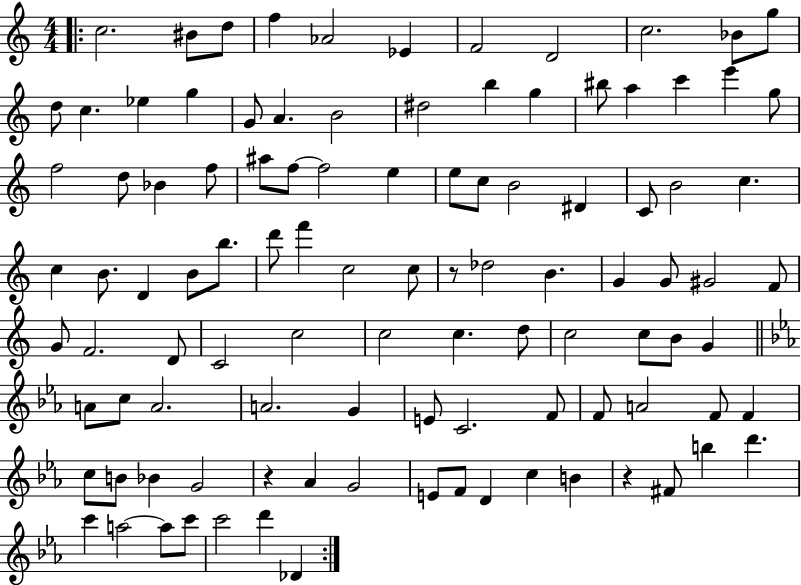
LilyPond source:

{
  \clef treble
  \numericTimeSignature
  \time 4/4
  \key c \major
  \repeat volta 2 { \bar ".|:" c''2. bis'8 d''8 | f''4 aes'2 ees'4 | f'2 d'2 | c''2. bes'8 g''8 | \break d''8 c''4. ees''4 g''4 | g'8 a'4. b'2 | dis''2 b''4 g''4 | bis''8 a''4 c'''4 e'''4 g''8 | \break f''2 d''8 bes'4 f''8 | ais''8 f''8~ f''2 e''4 | e''8 c''8 b'2 dis'4 | c'8 b'2 c''4. | \break c''4 b'8. d'4 b'8 b''8. | d'''8 f'''4 c''2 c''8 | r8 des''2 b'4. | g'4 g'8 gis'2 f'8 | \break g'8 f'2. d'8 | c'2 c''2 | c''2 c''4. d''8 | c''2 c''8 b'8 g'4 | \break \bar "||" \break \key c \minor a'8 c''8 a'2. | a'2. g'4 | e'8 c'2. f'8 | f'8 a'2 f'8 f'4 | \break c''8 b'8 bes'4 g'2 | r4 aes'4 g'2 | e'8 f'8 d'4 c''4 b'4 | r4 fis'8 b''4 d'''4. | \break c'''4 a''2~ a''8 c'''8 | c'''2 d'''4 des'4 | }
}